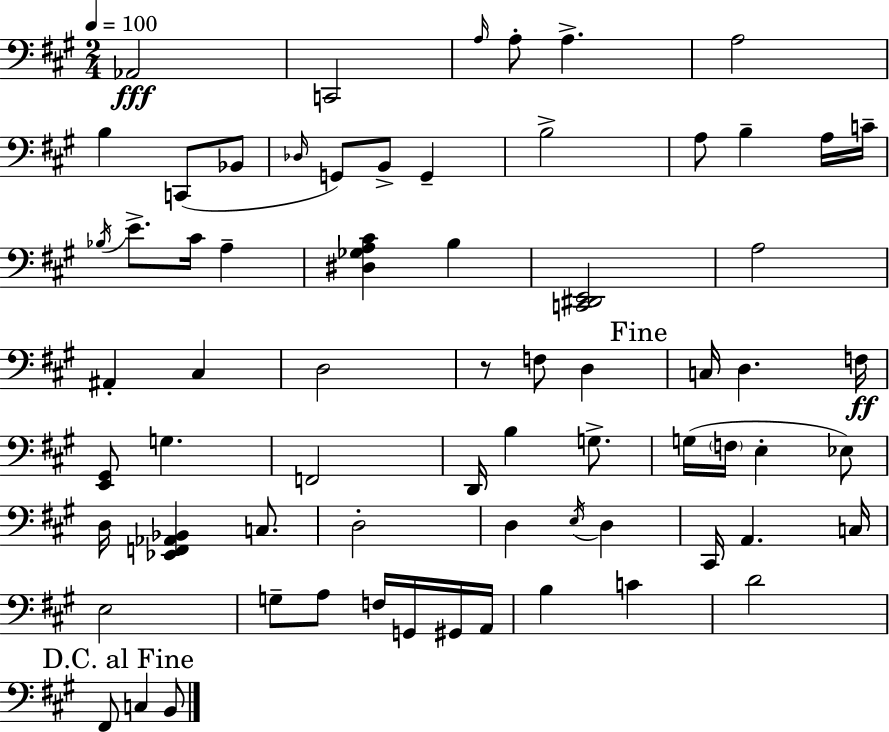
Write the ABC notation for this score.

X:1
T:
M:2/4
L:1/8
Q:1/4=100
K:A clef=bass
!fff!_A,,4 | =C,,4 | {A,/2} .A, !accent!A,3 | A,4 |
B,2 (=C,, _B,, | {_D,/2} =G,,) !accent!B,, !tenuto!=G,,2 | !accent!B,4 | A, !tenuto!B,2 A,/2 !tenuto!=C/2 |
{/_B,/2} !accent!E3/2 C/2 !tenuto!A,2 | [^D,_G,A,C]2 B,2 | [=C,,^D,,E,,]4 | A,4 |
.^A,,2 C,2 | D,4 | z =F, D,2 "^Fine"| =C,/2 D,3 !ff!=F,/2 |
[E,,G,,] =G,3 | =F,,4 | D,,/2 B,2 !accent!=G,3/2 | (=G,/2 =F,/2 .E,2 _E,) |
D,/2 [_E,,=F,,_A,,_B,,]2 =C,3/2 | .D,4 | D,2 {/E,/2} D,2 | C,,/2 A,,3 =C,/2 |
E,4 | !tenuto!=G, A, =F,/2 =G,,/2 ^G,,/2 A,,/2 | B,2 =C2 | D4 |
F,, =C,2 B,, "^D.C. al Fine"|]